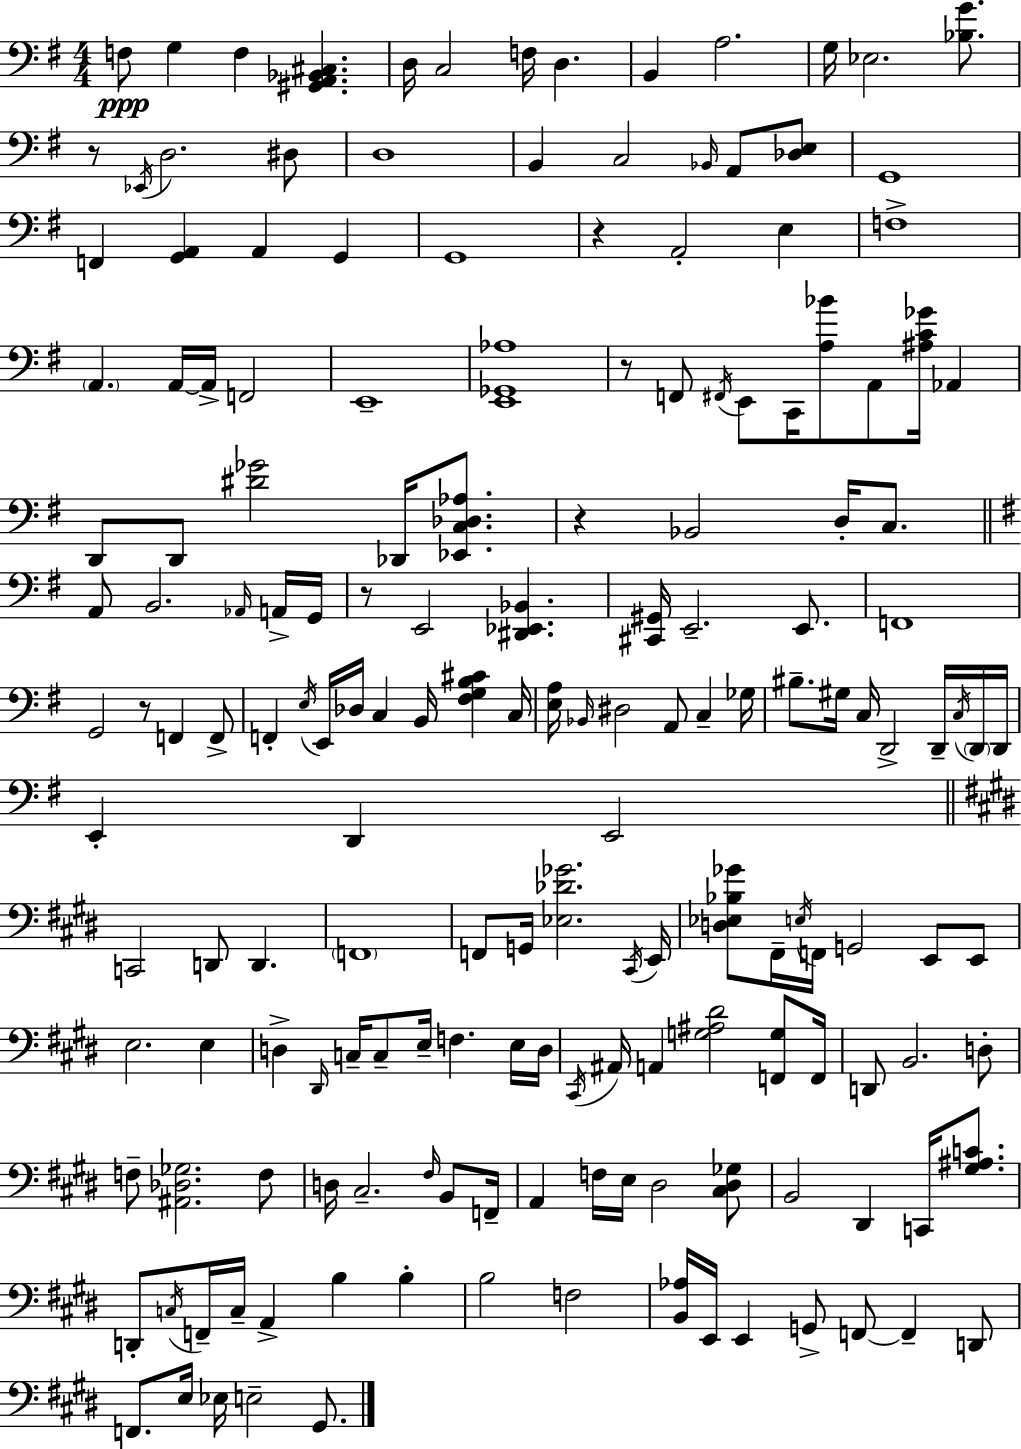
{
  \clef bass
  \numericTimeSignature
  \time 4/4
  \key g \major
  f8\ppp g4 f4 <gis, a, bes, cis>4. | d16 c2 f16 d4. | b,4 a2. | g16 ees2. <bes g'>8. | \break r8 \acciaccatura { ees,16 } d2. dis8 | d1 | b,4 c2 \grace { bes,16 } a,8 <des e>8 | g,1 | \break f,4 <g, a,>4 a,4 g,4 | g,1 | r4 a,2-. e4 | f1-> | \break \parenthesize a,4. a,16~ a,16-> f,2 | e,1-- | <e, ges, aes>1 | r8 f,8 \acciaccatura { fis,16 } e,8 c,16 <a bes'>8 a,8 <ais c' ges'>16 aes,4 | \break d,8 d,8 <dis' ges'>2 des,16 <ees, c des aes>8. | r4 bes,2 d16-. c8. | \bar "||" \break \key g \major a,8 b,2. \grace { aes,16 } a,16-> g,16 | r8 e,2 <dis, ees, bes,>4. | <cis, gis,>16 e,2.-- e,8. | f,1 | \break g,2 r8 f,4 f,8-> | f,4-. \acciaccatura { e16 } e,16 des16 c4 b,16 <fis g b cis'>4 c16 | <e a>16 \grace { bes,16 } dis2 a,8 c4-- ges16 | bis8.-- gis16 c16 d,2-> d,16-- \acciaccatura { c16 } \parenthesize d,16 d,16 | \break e,4-. d,4 e,2 | \bar "||" \break \key e \major c,2 d,8 d,4. | \parenthesize f,1 | f,8 g,16 <ees des' ges'>2. \acciaccatura { cis,16 } e,16 | <d ees bes ges'>8 fis,16-- \acciaccatura { e16 } f,16 g,2 e,8 e,8 | \break e2. e4 | d4-> \grace { dis,16 } c16-- c8-- e16-- f4. e16 d16 | \acciaccatura { cis,16 } ais,16 a,4 <g ais dis'>2 <f, g>8 f,16 | d,8 b,2. d8-. | \break f8-- <ais, des ges>2. f8 | d16 cis2.-- \grace { fis16 } b,8 f,16-- | a,4 f16 e16 dis2 <cis dis ges>8 | b,2 dis,4 c,16 <gis ais c'>8. | \break d,8-. \acciaccatura { c16 } f,16-- c16-- a,4-> b4 b4-. | b2 f2 | <b, aes>16 e,16 e,4 g,8-> f,8~ f,4-- d,8 | f,8. e16 ees16 e2-- gis,8. | \break \bar "|."
}